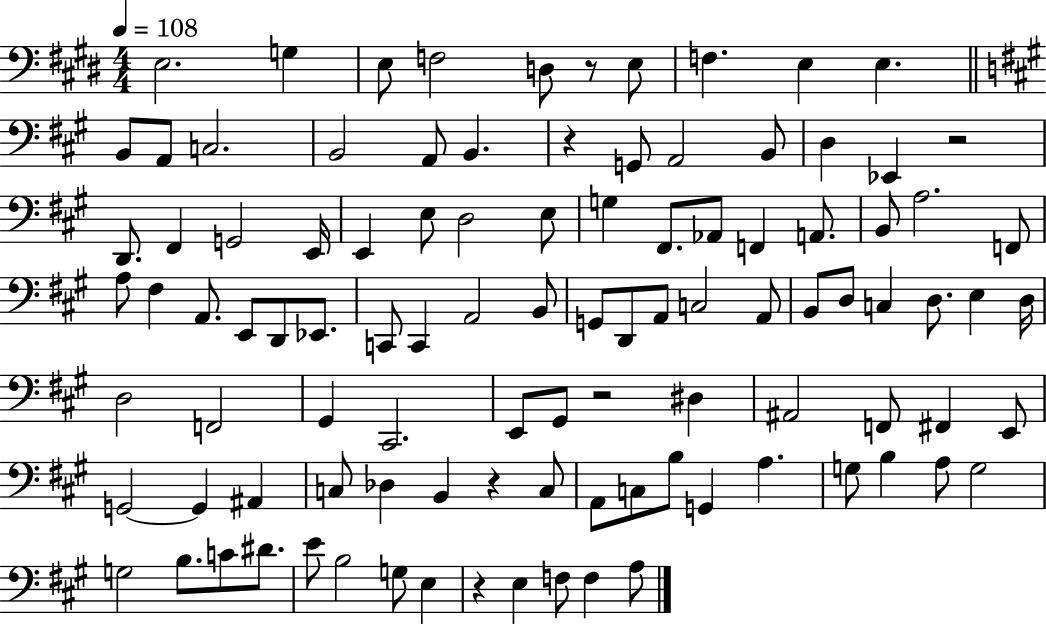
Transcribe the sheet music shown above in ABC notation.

X:1
T:
M:4/4
L:1/8
Q:1/4=108
K:E clef=bass
E,6 =G,2 | E, =F,4 =D, z E, | =F,3 E,2 E,3 ||
K:A clef=bass
B,, A,, =C,6 | B,,4 A,, B,,3 | z2 =G,, A,,4 B,, | D,2 _E,,2 z4 |
D,,3/2 F,,2 =G,,4 E,,/2 | E,,2 E, D,4 E, | =G,2 F,,3/2 _A,, =F,,2 =A,,3/2 | B,, A,6 =F,, |
A, F,2 A,,3/2 E,, D,, _E,,3/2 | =C,, =C,,2 A,,4 B,, | =G,, D,, A,, =C,4 A,, | B,, D, =C,2 D,3/2 E,2 D,/2 |
D,4 =F,,4 | G,,2 C,,6 | E,, G,, z4 ^D,2 | ^A,,4 =F,, ^F,,2 E,, |
=G,,4- =G,,2 ^A,,2 | =C, _D,2 B,,2 z2 =C, | A,, =C, B, =G,,2 A,3 | =G, B,2 A, =G,4 |
=G,4 B,3/2 =C ^D3/2 | E B,4 =G, E,2 | z2 E,2 =F, =F,2 A, |]